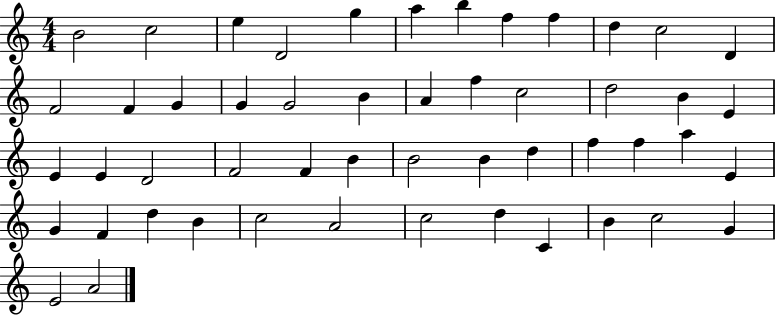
{
  \clef treble
  \numericTimeSignature
  \time 4/4
  \key c \major
  b'2 c''2 | e''4 d'2 g''4 | a''4 b''4 f''4 f''4 | d''4 c''2 d'4 | \break f'2 f'4 g'4 | g'4 g'2 b'4 | a'4 f''4 c''2 | d''2 b'4 e'4 | \break e'4 e'4 d'2 | f'2 f'4 b'4 | b'2 b'4 d''4 | f''4 f''4 a''4 e'4 | \break g'4 f'4 d''4 b'4 | c''2 a'2 | c''2 d''4 c'4 | b'4 c''2 g'4 | \break e'2 a'2 | \bar "|."
}